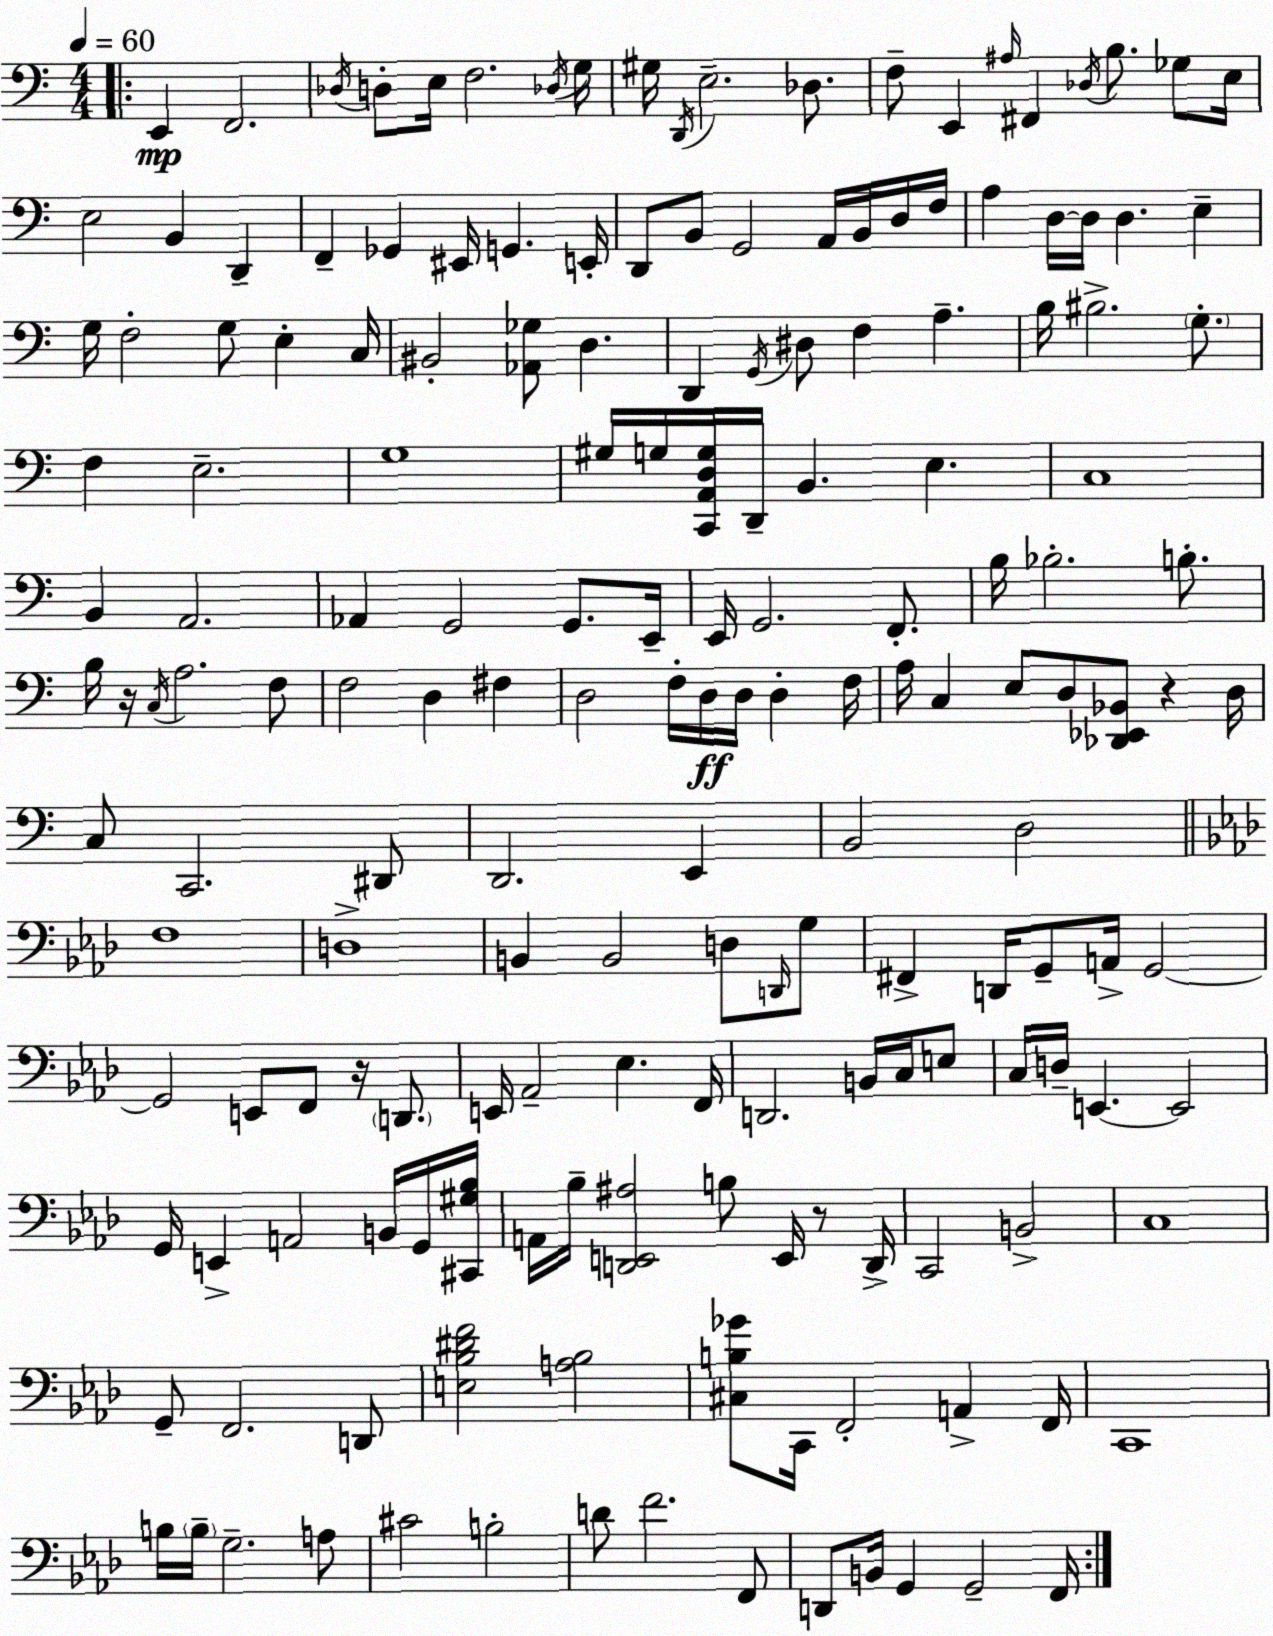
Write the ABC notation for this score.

X:1
T:
M:4/4
L:1/8
Q:1/4=60
K:C clef=bass
|: !mp!E,,2 F,,6 | {/_D,/2} .=D, E,/2 F,6 {/_D,/2} G,/2 | ^G,/2 {/D,,/2} !tenuto!E,6 _D,3/2 | !tenuto!F, E,,2 {^A,/2} ^F,,2 {/_D,/2} B,3/2 _G, E,/2 |
E,4 B,,2 !tenuto!D,,2 | !tenuto!F,,2 _G,,2 ^E,,/2 =G,,3 .=E,,/2 | D,, B,, G,,4 A,,/2 B,,/2 D,/2 F,/2 | A,2 D,/2- D,/2 D,3 !tenuto!E,2 |
G,/2 .F,4 G, .E,2 C,/2 | .^B,,4 [_A,,_G,] D,3 | D,,2 {/G,,/2} ^D, F,2 !tenuto!A,3 | B,/2 !accent!^B,6 .G,3/2 |
F,2 !tenuto!E,6 | G,8 | ^G,/2 =G,/2 [C,,A,,D,=G,]/2 !tenuto!D,,/2 B,,3 E,3 | C,8 |
B,,2 A,,6 | _A,,2 G,,4 G,,3/2 !tenuto!E,,/2 | E,,/2 G,,6 .F,,3/2 | B,/2 ._B,6 .=B,3/2 |
B,/2 z/2 {/C,/2} A,6 F, | F,4 D,2 ^F,2 | D,4 .F,/2 !ff!D,/2 D,/2 .D,2 F,/2 | A,/2 C,2 E, D, [_D,,_E,,_B,,] z2 =D,/2 |
C, C,,6 ^D,, | D,,6 E,,2 | B,,4 D,4 ||
K:Ab clef=bass
F,8 | !accent!=D,8 | =B,,2 =B,,4 =D, {=D,,/2} G, | !accent!^F,,2 =D,,/2 !tenuto!G,, !accent!=A,,/2 G,,4- |
G,,4 =E,, F,, z/2 =D,,3/2 | =E,,/2 !tenuto!A,,4 _E,3 F,,/2 | =D,,6 =B,,/2 C,/2 =E, | C,/2 !tenuto!=D,/2 =E,,3- =E,,4 |
G,,/2 !accent!=E,,2 =A,,4 =B,,/2 G,,/2 [^C,,^G,_B,]/2 | =A,,/2 !tenuto!B,/2 [=D,,=E,,^A,]4 =B, =E,,/2 z !accent!=D,,/2 | C,,4 !accent!=B,,4 | C,8 |
!tenuto!G,, F,,6 =D,, | [=E,B,^DF]4 [=A,B,]4 | [^C,=B,_G] =C,,/2 .F,,4 !accent!=A,,2 F,,/2 | C,,8 |
=B,/2 !tenuto!=B,/2 !tenuto!G,6 =A, | ^C4 .=B,4 | =D F6 F,, | =D,, =B,,/2 G,,2 !tenuto!G,,4 F,,/2 :|